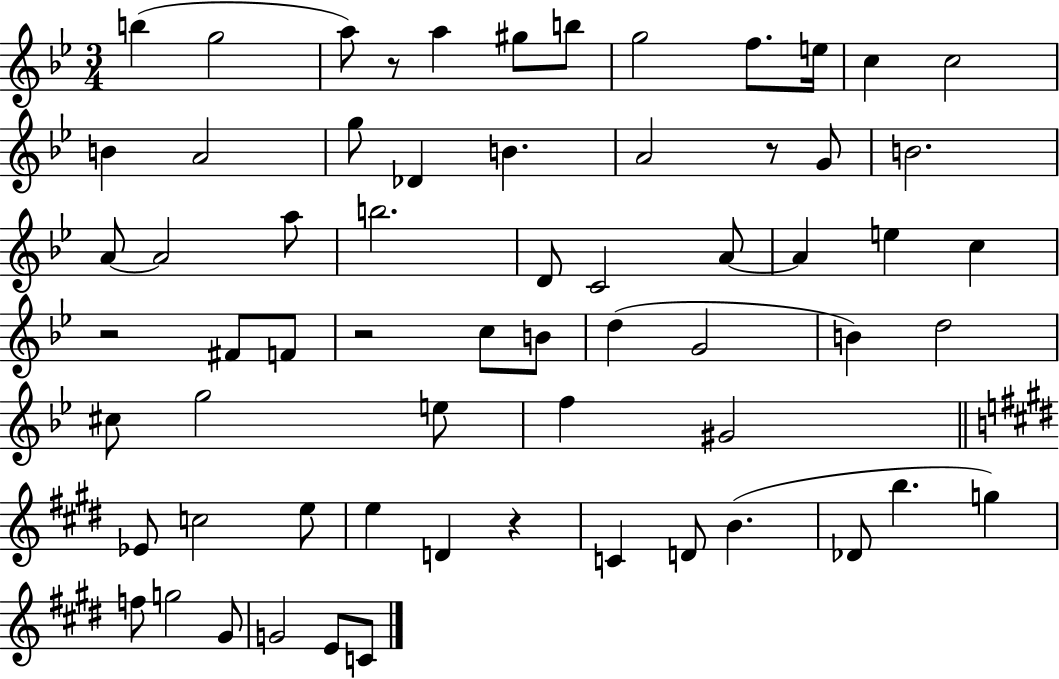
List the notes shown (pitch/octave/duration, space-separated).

B5/q G5/h A5/e R/e A5/q G#5/e B5/e G5/h F5/e. E5/s C5/q C5/h B4/q A4/h G5/e Db4/q B4/q. A4/h R/e G4/e B4/h. A4/e A4/h A5/e B5/h. D4/e C4/h A4/e A4/q E5/q C5/q R/h F#4/e F4/e R/h C5/e B4/e D5/q G4/h B4/q D5/h C#5/e G5/h E5/e F5/q G#4/h Eb4/e C5/h E5/e E5/q D4/q R/q C4/q D4/e B4/q. Db4/e B5/q. G5/q F5/e G5/h G#4/e G4/h E4/e C4/e